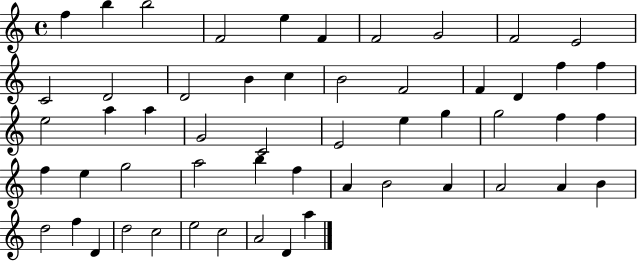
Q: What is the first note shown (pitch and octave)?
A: F5